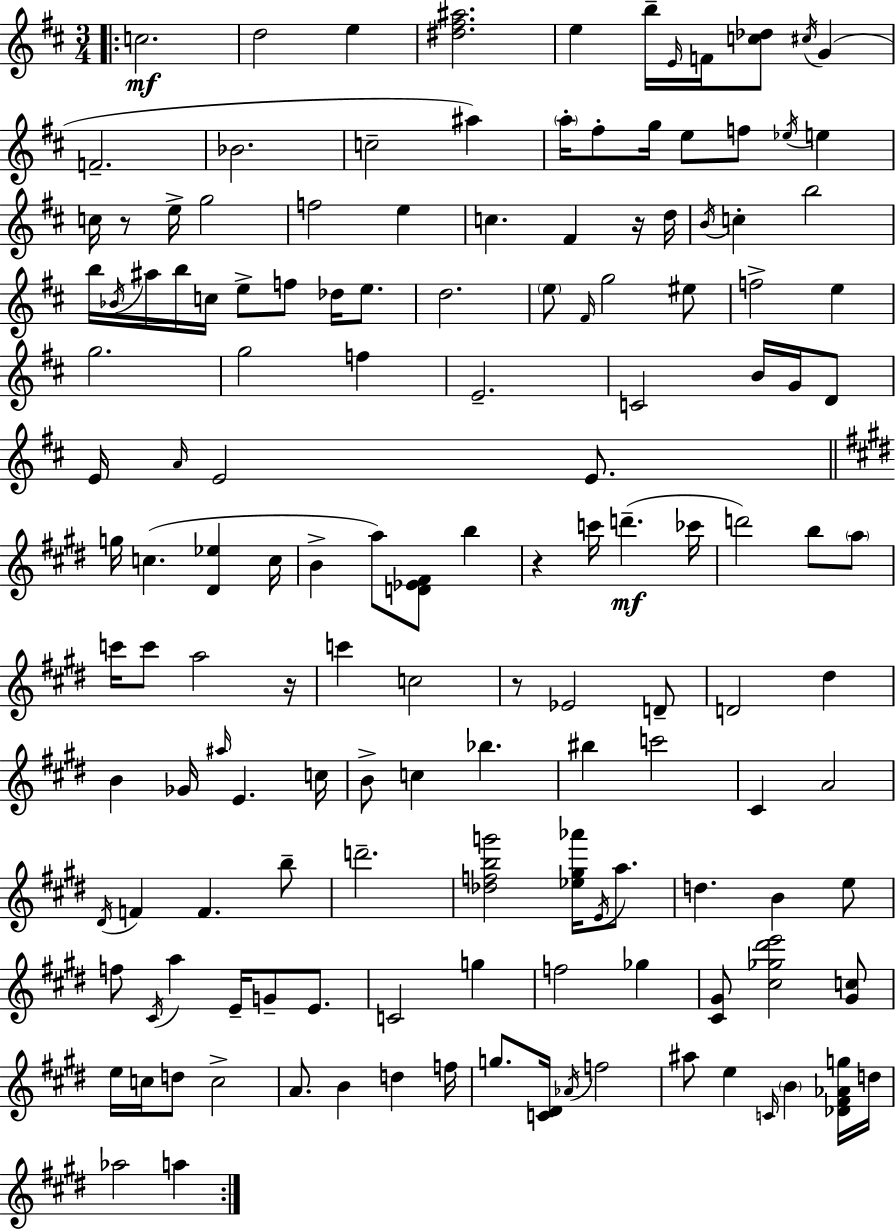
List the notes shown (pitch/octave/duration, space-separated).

C5/h. D5/h E5/q [D#5,F#5,A#5]/h. E5/q B5/s {E4/s} F4/s [C5,Db5]/e {C#5/s} G4/q F4/h. Bb4/h. C5/h A#5/q A5/s F#5/e G5/s E5/e F5/e {Eb5/s} E5/q C5/s R/e E5/s G5/h F5/h E5/q C5/q. F#4/q R/s D5/s {B4/s} C5/q B5/h B5/s {Bb4/s} A#5/s B5/s C5/s E5/e F5/e Db5/s E5/e. D5/h. E5/e {F#4/s} G5/h E#5/e F5/h E5/q G5/h. G5/h F5/q E4/h. C4/h B4/s G4/s D4/e E4/s {A4/s} E4/h E4/e. G5/s C5/q. [D#4,Eb5]/q C5/s B4/q A5/e [D4,Eb4,F#4]/e B5/q R/q C6/s D6/q. Cb6/s D6/h B5/e A5/e C6/s C6/e A5/h R/s C6/q C5/h R/e Eb4/h D4/e D4/h D#5/q B4/q Gb4/s {A#5/s} E4/q. C5/s B4/e C5/q Bb5/q. B#5/q C6/h C#4/q A4/h {D#4/s} F4/q F4/q. B5/e D6/h. [Db5,F5,B5,G6]/h [Eb5,G#5,Ab6]/s {E4/s} A5/e. D5/q. B4/q E5/e F5/e {C#4/s} A5/q E4/s G4/e E4/e. C4/h G5/q F5/h Gb5/q [C#4,G#4]/e [C#5,Gb5,D#6,E6]/h [G#4,C5]/e E5/s C5/s D5/e C5/h A4/e. B4/q D5/q F5/s G5/e. [C4,D#4]/s {Ab4/s} F5/h A#5/e E5/q {C4/s} B4/q [Db4,F#4,Ab4,G5]/s D5/s Ab5/h A5/q